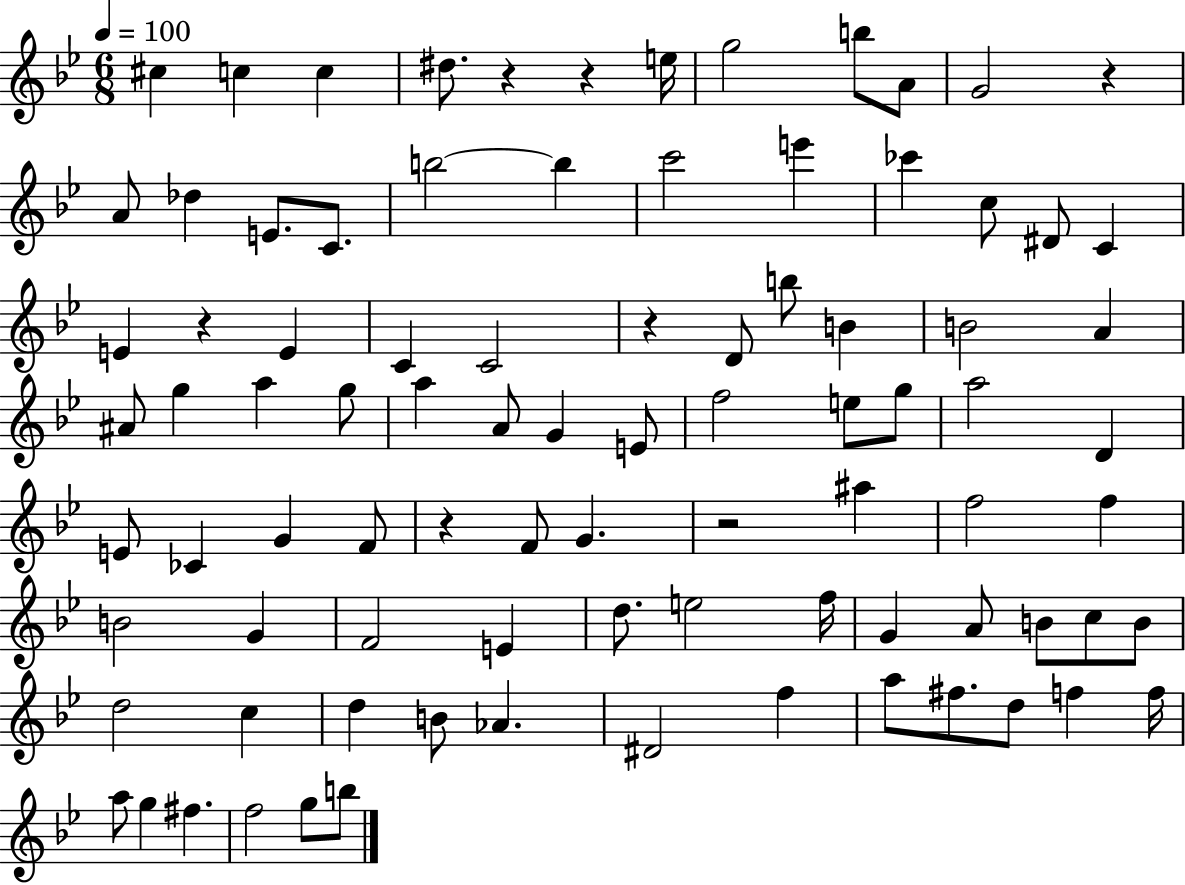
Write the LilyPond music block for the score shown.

{
  \clef treble
  \numericTimeSignature
  \time 6/8
  \key bes \major
  \tempo 4 = 100
  cis''4 c''4 c''4 | dis''8. r4 r4 e''16 | g''2 b''8 a'8 | g'2 r4 | \break a'8 des''4 e'8. c'8. | b''2~ b''4 | c'''2 e'''4 | ces'''4 c''8 dis'8 c'4 | \break e'4 r4 e'4 | c'4 c'2 | r4 d'8 b''8 b'4 | b'2 a'4 | \break ais'8 g''4 a''4 g''8 | a''4 a'8 g'4 e'8 | f''2 e''8 g''8 | a''2 d'4 | \break e'8 ces'4 g'4 f'8 | r4 f'8 g'4. | r2 ais''4 | f''2 f''4 | \break b'2 g'4 | f'2 e'4 | d''8. e''2 f''16 | g'4 a'8 b'8 c''8 b'8 | \break d''2 c''4 | d''4 b'8 aes'4. | dis'2 f''4 | a''8 fis''8. d''8 f''4 f''16 | \break a''8 g''4 fis''4. | f''2 g''8 b''8 | \bar "|."
}